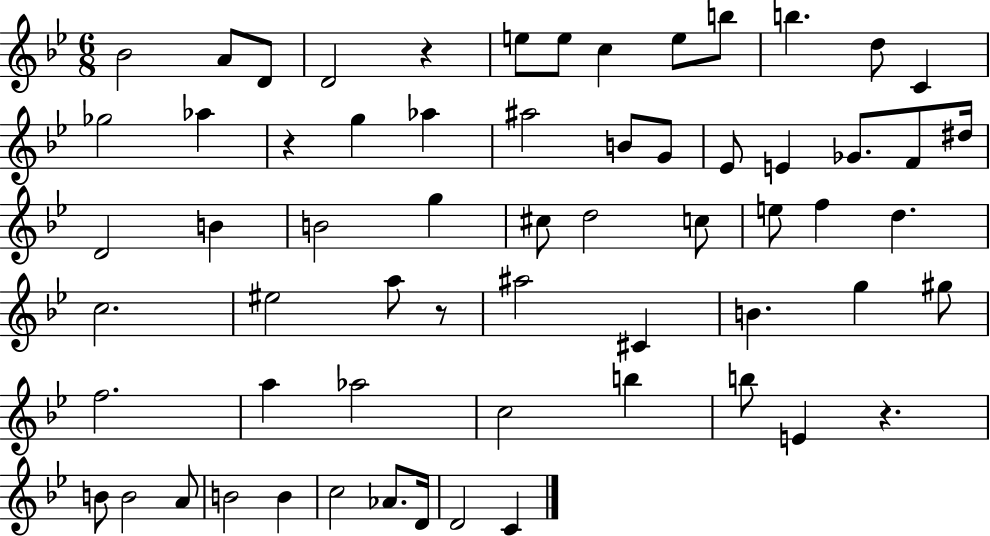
Bb4/h A4/e D4/e D4/h R/q E5/e E5/e C5/q E5/e B5/e B5/q. D5/e C4/q Gb5/h Ab5/q R/q G5/q Ab5/q A#5/h B4/e G4/e Eb4/e E4/q Gb4/e. F4/e D#5/s D4/h B4/q B4/h G5/q C#5/e D5/h C5/e E5/e F5/q D5/q. C5/h. E#5/h A5/e R/e A#5/h C#4/q B4/q. G5/q G#5/e F5/h. A5/q Ab5/h C5/h B5/q B5/e E4/q R/q. B4/e B4/h A4/e B4/h B4/q C5/h Ab4/e. D4/s D4/h C4/q